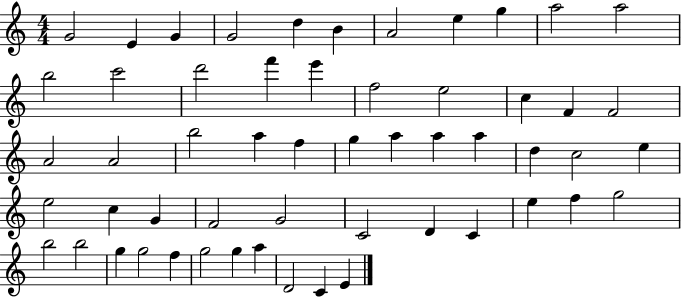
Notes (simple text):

G4/h E4/q G4/q G4/h D5/q B4/q A4/h E5/q G5/q A5/h A5/h B5/h C6/h D6/h F6/q E6/q F5/h E5/h C5/q F4/q F4/h A4/h A4/h B5/h A5/q F5/q G5/q A5/q A5/q A5/q D5/q C5/h E5/q E5/h C5/q G4/q F4/h G4/h C4/h D4/q C4/q E5/q F5/q G5/h B5/h B5/h G5/q G5/h F5/q G5/h G5/q A5/q D4/h C4/q E4/q